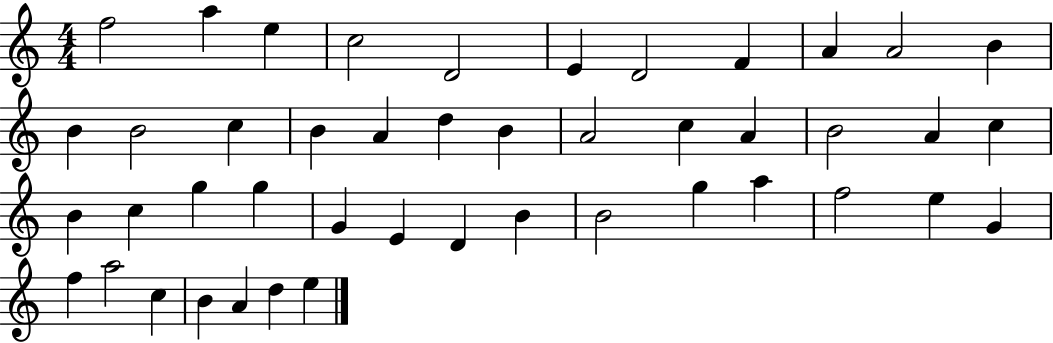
{
  \clef treble
  \numericTimeSignature
  \time 4/4
  \key c \major
  f''2 a''4 e''4 | c''2 d'2 | e'4 d'2 f'4 | a'4 a'2 b'4 | \break b'4 b'2 c''4 | b'4 a'4 d''4 b'4 | a'2 c''4 a'4 | b'2 a'4 c''4 | \break b'4 c''4 g''4 g''4 | g'4 e'4 d'4 b'4 | b'2 g''4 a''4 | f''2 e''4 g'4 | \break f''4 a''2 c''4 | b'4 a'4 d''4 e''4 | \bar "|."
}